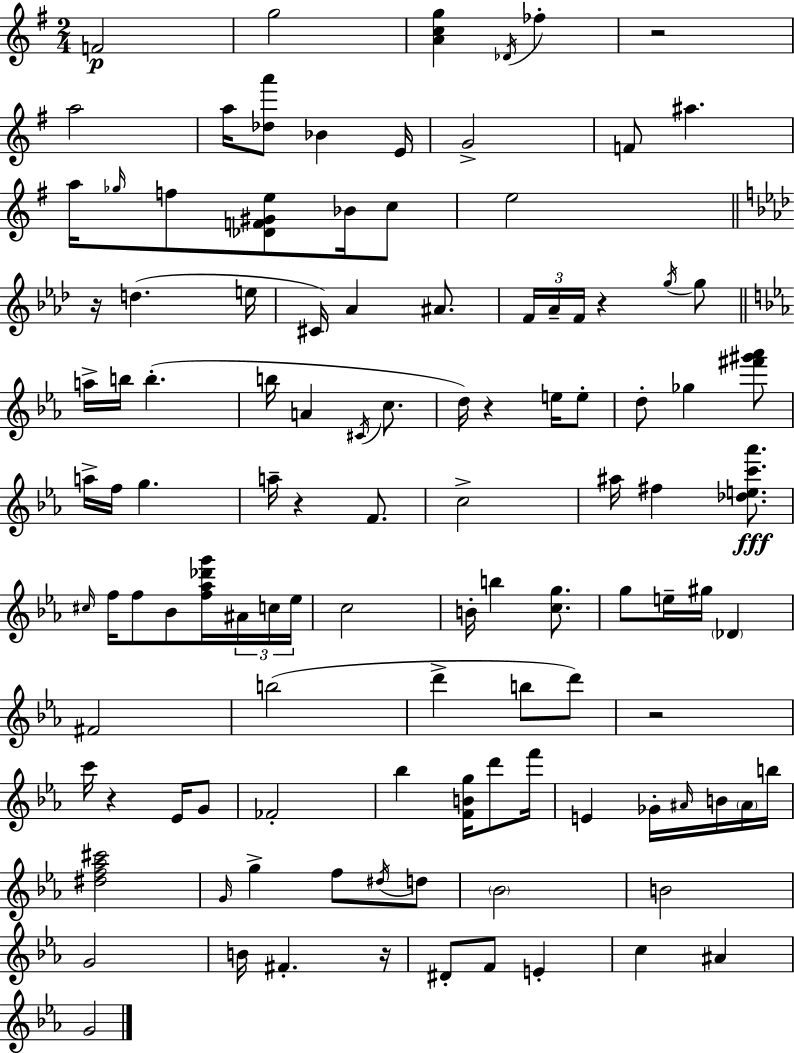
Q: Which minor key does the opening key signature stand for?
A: E minor